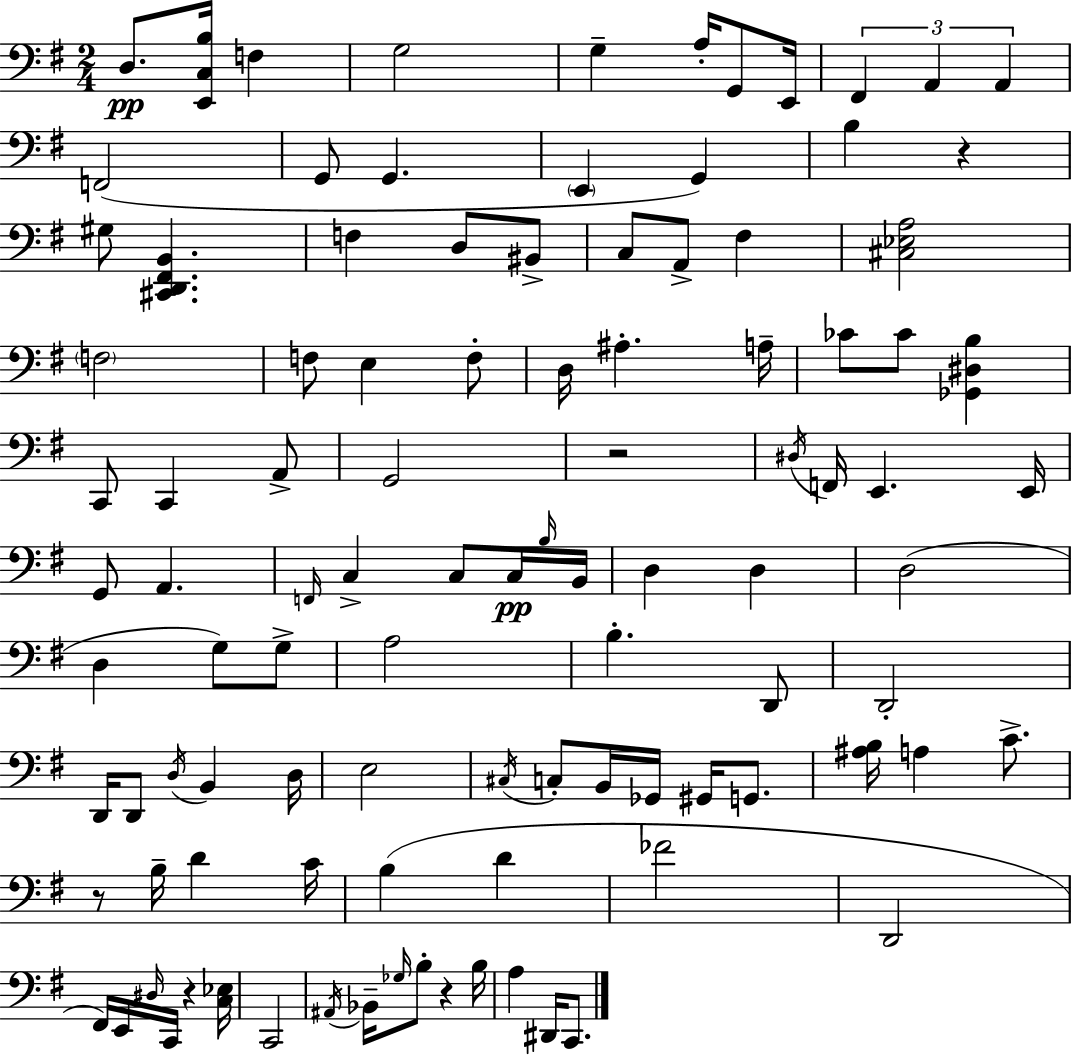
D3/e. [E2,C3,B3]/s F3/q G3/h G3/q A3/s G2/e E2/s 3(F#2/q A2/q A2/q) F2/h G2/e G2/q. E2/q G2/q B3/q R/q G#3/e [C#2,D2,F#2,B2]/q. F3/q D3/e B#2/e C3/e A2/e F#3/q [C#3,Eb3,A3]/h F3/h F3/e E3/q F3/e D3/s A#3/q. A3/s Cb4/e Cb4/e [Gb2,D#3,B3]/q C2/e C2/q A2/e G2/h R/h {D#3/s} F2/s E2/q. E2/s G2/e A2/q. {F2/s} C3/q C3/e C3/s {B3/s} B2/s D3/q D3/q D3/h D3/q G3/e G3/e A3/h B3/q. D2/e D2/h D2/s D2/e {D3/s} B2/q D3/s E3/h {C#3/s} C3/e B2/s Gb2/s G#2/s G2/e. [A#3,B3]/s A3/q C4/e. R/e B3/s D4/q C4/s B3/q D4/q Fb4/h D2/h F#2/s E2/s {D#3/s} C2/s R/q [C3,Eb3]/s C2/h {A#2/s} Bb2/s {Gb3/s} B3/e R/q B3/s A3/q D#2/s C2/e.